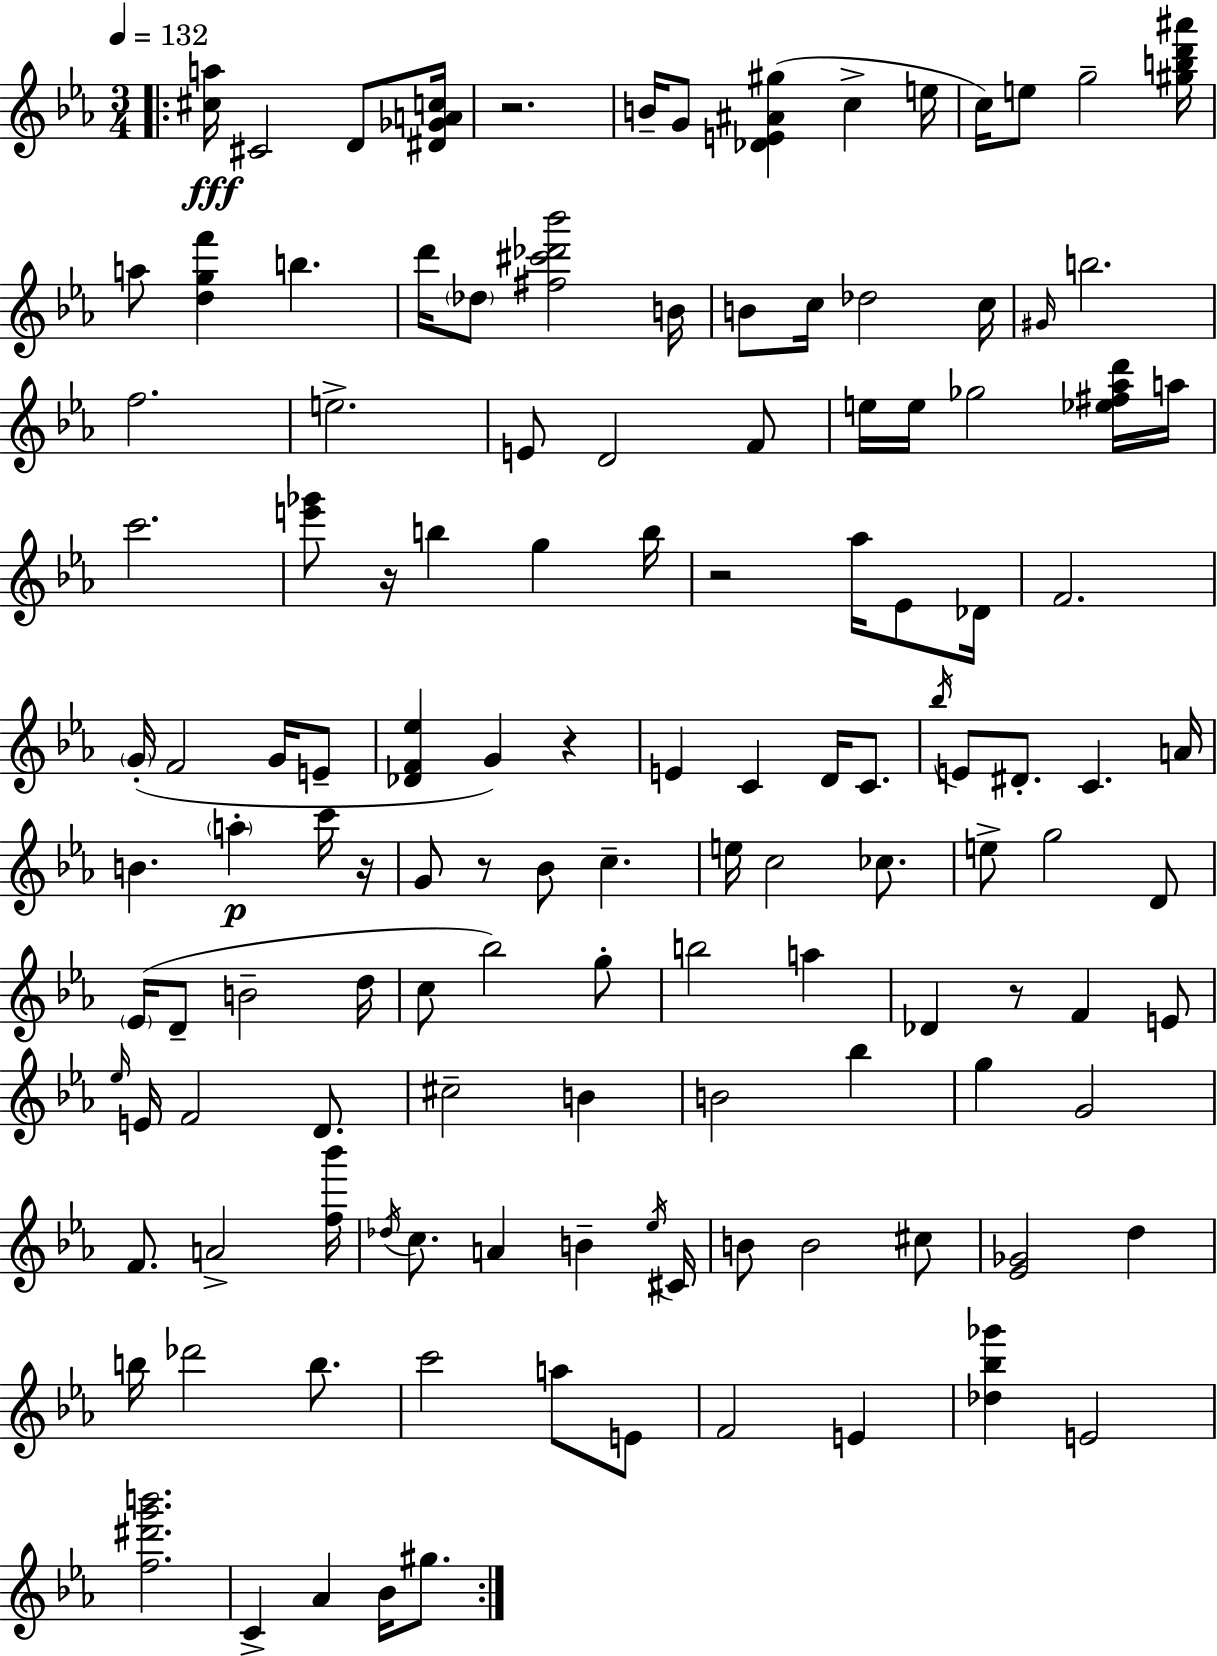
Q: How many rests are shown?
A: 7